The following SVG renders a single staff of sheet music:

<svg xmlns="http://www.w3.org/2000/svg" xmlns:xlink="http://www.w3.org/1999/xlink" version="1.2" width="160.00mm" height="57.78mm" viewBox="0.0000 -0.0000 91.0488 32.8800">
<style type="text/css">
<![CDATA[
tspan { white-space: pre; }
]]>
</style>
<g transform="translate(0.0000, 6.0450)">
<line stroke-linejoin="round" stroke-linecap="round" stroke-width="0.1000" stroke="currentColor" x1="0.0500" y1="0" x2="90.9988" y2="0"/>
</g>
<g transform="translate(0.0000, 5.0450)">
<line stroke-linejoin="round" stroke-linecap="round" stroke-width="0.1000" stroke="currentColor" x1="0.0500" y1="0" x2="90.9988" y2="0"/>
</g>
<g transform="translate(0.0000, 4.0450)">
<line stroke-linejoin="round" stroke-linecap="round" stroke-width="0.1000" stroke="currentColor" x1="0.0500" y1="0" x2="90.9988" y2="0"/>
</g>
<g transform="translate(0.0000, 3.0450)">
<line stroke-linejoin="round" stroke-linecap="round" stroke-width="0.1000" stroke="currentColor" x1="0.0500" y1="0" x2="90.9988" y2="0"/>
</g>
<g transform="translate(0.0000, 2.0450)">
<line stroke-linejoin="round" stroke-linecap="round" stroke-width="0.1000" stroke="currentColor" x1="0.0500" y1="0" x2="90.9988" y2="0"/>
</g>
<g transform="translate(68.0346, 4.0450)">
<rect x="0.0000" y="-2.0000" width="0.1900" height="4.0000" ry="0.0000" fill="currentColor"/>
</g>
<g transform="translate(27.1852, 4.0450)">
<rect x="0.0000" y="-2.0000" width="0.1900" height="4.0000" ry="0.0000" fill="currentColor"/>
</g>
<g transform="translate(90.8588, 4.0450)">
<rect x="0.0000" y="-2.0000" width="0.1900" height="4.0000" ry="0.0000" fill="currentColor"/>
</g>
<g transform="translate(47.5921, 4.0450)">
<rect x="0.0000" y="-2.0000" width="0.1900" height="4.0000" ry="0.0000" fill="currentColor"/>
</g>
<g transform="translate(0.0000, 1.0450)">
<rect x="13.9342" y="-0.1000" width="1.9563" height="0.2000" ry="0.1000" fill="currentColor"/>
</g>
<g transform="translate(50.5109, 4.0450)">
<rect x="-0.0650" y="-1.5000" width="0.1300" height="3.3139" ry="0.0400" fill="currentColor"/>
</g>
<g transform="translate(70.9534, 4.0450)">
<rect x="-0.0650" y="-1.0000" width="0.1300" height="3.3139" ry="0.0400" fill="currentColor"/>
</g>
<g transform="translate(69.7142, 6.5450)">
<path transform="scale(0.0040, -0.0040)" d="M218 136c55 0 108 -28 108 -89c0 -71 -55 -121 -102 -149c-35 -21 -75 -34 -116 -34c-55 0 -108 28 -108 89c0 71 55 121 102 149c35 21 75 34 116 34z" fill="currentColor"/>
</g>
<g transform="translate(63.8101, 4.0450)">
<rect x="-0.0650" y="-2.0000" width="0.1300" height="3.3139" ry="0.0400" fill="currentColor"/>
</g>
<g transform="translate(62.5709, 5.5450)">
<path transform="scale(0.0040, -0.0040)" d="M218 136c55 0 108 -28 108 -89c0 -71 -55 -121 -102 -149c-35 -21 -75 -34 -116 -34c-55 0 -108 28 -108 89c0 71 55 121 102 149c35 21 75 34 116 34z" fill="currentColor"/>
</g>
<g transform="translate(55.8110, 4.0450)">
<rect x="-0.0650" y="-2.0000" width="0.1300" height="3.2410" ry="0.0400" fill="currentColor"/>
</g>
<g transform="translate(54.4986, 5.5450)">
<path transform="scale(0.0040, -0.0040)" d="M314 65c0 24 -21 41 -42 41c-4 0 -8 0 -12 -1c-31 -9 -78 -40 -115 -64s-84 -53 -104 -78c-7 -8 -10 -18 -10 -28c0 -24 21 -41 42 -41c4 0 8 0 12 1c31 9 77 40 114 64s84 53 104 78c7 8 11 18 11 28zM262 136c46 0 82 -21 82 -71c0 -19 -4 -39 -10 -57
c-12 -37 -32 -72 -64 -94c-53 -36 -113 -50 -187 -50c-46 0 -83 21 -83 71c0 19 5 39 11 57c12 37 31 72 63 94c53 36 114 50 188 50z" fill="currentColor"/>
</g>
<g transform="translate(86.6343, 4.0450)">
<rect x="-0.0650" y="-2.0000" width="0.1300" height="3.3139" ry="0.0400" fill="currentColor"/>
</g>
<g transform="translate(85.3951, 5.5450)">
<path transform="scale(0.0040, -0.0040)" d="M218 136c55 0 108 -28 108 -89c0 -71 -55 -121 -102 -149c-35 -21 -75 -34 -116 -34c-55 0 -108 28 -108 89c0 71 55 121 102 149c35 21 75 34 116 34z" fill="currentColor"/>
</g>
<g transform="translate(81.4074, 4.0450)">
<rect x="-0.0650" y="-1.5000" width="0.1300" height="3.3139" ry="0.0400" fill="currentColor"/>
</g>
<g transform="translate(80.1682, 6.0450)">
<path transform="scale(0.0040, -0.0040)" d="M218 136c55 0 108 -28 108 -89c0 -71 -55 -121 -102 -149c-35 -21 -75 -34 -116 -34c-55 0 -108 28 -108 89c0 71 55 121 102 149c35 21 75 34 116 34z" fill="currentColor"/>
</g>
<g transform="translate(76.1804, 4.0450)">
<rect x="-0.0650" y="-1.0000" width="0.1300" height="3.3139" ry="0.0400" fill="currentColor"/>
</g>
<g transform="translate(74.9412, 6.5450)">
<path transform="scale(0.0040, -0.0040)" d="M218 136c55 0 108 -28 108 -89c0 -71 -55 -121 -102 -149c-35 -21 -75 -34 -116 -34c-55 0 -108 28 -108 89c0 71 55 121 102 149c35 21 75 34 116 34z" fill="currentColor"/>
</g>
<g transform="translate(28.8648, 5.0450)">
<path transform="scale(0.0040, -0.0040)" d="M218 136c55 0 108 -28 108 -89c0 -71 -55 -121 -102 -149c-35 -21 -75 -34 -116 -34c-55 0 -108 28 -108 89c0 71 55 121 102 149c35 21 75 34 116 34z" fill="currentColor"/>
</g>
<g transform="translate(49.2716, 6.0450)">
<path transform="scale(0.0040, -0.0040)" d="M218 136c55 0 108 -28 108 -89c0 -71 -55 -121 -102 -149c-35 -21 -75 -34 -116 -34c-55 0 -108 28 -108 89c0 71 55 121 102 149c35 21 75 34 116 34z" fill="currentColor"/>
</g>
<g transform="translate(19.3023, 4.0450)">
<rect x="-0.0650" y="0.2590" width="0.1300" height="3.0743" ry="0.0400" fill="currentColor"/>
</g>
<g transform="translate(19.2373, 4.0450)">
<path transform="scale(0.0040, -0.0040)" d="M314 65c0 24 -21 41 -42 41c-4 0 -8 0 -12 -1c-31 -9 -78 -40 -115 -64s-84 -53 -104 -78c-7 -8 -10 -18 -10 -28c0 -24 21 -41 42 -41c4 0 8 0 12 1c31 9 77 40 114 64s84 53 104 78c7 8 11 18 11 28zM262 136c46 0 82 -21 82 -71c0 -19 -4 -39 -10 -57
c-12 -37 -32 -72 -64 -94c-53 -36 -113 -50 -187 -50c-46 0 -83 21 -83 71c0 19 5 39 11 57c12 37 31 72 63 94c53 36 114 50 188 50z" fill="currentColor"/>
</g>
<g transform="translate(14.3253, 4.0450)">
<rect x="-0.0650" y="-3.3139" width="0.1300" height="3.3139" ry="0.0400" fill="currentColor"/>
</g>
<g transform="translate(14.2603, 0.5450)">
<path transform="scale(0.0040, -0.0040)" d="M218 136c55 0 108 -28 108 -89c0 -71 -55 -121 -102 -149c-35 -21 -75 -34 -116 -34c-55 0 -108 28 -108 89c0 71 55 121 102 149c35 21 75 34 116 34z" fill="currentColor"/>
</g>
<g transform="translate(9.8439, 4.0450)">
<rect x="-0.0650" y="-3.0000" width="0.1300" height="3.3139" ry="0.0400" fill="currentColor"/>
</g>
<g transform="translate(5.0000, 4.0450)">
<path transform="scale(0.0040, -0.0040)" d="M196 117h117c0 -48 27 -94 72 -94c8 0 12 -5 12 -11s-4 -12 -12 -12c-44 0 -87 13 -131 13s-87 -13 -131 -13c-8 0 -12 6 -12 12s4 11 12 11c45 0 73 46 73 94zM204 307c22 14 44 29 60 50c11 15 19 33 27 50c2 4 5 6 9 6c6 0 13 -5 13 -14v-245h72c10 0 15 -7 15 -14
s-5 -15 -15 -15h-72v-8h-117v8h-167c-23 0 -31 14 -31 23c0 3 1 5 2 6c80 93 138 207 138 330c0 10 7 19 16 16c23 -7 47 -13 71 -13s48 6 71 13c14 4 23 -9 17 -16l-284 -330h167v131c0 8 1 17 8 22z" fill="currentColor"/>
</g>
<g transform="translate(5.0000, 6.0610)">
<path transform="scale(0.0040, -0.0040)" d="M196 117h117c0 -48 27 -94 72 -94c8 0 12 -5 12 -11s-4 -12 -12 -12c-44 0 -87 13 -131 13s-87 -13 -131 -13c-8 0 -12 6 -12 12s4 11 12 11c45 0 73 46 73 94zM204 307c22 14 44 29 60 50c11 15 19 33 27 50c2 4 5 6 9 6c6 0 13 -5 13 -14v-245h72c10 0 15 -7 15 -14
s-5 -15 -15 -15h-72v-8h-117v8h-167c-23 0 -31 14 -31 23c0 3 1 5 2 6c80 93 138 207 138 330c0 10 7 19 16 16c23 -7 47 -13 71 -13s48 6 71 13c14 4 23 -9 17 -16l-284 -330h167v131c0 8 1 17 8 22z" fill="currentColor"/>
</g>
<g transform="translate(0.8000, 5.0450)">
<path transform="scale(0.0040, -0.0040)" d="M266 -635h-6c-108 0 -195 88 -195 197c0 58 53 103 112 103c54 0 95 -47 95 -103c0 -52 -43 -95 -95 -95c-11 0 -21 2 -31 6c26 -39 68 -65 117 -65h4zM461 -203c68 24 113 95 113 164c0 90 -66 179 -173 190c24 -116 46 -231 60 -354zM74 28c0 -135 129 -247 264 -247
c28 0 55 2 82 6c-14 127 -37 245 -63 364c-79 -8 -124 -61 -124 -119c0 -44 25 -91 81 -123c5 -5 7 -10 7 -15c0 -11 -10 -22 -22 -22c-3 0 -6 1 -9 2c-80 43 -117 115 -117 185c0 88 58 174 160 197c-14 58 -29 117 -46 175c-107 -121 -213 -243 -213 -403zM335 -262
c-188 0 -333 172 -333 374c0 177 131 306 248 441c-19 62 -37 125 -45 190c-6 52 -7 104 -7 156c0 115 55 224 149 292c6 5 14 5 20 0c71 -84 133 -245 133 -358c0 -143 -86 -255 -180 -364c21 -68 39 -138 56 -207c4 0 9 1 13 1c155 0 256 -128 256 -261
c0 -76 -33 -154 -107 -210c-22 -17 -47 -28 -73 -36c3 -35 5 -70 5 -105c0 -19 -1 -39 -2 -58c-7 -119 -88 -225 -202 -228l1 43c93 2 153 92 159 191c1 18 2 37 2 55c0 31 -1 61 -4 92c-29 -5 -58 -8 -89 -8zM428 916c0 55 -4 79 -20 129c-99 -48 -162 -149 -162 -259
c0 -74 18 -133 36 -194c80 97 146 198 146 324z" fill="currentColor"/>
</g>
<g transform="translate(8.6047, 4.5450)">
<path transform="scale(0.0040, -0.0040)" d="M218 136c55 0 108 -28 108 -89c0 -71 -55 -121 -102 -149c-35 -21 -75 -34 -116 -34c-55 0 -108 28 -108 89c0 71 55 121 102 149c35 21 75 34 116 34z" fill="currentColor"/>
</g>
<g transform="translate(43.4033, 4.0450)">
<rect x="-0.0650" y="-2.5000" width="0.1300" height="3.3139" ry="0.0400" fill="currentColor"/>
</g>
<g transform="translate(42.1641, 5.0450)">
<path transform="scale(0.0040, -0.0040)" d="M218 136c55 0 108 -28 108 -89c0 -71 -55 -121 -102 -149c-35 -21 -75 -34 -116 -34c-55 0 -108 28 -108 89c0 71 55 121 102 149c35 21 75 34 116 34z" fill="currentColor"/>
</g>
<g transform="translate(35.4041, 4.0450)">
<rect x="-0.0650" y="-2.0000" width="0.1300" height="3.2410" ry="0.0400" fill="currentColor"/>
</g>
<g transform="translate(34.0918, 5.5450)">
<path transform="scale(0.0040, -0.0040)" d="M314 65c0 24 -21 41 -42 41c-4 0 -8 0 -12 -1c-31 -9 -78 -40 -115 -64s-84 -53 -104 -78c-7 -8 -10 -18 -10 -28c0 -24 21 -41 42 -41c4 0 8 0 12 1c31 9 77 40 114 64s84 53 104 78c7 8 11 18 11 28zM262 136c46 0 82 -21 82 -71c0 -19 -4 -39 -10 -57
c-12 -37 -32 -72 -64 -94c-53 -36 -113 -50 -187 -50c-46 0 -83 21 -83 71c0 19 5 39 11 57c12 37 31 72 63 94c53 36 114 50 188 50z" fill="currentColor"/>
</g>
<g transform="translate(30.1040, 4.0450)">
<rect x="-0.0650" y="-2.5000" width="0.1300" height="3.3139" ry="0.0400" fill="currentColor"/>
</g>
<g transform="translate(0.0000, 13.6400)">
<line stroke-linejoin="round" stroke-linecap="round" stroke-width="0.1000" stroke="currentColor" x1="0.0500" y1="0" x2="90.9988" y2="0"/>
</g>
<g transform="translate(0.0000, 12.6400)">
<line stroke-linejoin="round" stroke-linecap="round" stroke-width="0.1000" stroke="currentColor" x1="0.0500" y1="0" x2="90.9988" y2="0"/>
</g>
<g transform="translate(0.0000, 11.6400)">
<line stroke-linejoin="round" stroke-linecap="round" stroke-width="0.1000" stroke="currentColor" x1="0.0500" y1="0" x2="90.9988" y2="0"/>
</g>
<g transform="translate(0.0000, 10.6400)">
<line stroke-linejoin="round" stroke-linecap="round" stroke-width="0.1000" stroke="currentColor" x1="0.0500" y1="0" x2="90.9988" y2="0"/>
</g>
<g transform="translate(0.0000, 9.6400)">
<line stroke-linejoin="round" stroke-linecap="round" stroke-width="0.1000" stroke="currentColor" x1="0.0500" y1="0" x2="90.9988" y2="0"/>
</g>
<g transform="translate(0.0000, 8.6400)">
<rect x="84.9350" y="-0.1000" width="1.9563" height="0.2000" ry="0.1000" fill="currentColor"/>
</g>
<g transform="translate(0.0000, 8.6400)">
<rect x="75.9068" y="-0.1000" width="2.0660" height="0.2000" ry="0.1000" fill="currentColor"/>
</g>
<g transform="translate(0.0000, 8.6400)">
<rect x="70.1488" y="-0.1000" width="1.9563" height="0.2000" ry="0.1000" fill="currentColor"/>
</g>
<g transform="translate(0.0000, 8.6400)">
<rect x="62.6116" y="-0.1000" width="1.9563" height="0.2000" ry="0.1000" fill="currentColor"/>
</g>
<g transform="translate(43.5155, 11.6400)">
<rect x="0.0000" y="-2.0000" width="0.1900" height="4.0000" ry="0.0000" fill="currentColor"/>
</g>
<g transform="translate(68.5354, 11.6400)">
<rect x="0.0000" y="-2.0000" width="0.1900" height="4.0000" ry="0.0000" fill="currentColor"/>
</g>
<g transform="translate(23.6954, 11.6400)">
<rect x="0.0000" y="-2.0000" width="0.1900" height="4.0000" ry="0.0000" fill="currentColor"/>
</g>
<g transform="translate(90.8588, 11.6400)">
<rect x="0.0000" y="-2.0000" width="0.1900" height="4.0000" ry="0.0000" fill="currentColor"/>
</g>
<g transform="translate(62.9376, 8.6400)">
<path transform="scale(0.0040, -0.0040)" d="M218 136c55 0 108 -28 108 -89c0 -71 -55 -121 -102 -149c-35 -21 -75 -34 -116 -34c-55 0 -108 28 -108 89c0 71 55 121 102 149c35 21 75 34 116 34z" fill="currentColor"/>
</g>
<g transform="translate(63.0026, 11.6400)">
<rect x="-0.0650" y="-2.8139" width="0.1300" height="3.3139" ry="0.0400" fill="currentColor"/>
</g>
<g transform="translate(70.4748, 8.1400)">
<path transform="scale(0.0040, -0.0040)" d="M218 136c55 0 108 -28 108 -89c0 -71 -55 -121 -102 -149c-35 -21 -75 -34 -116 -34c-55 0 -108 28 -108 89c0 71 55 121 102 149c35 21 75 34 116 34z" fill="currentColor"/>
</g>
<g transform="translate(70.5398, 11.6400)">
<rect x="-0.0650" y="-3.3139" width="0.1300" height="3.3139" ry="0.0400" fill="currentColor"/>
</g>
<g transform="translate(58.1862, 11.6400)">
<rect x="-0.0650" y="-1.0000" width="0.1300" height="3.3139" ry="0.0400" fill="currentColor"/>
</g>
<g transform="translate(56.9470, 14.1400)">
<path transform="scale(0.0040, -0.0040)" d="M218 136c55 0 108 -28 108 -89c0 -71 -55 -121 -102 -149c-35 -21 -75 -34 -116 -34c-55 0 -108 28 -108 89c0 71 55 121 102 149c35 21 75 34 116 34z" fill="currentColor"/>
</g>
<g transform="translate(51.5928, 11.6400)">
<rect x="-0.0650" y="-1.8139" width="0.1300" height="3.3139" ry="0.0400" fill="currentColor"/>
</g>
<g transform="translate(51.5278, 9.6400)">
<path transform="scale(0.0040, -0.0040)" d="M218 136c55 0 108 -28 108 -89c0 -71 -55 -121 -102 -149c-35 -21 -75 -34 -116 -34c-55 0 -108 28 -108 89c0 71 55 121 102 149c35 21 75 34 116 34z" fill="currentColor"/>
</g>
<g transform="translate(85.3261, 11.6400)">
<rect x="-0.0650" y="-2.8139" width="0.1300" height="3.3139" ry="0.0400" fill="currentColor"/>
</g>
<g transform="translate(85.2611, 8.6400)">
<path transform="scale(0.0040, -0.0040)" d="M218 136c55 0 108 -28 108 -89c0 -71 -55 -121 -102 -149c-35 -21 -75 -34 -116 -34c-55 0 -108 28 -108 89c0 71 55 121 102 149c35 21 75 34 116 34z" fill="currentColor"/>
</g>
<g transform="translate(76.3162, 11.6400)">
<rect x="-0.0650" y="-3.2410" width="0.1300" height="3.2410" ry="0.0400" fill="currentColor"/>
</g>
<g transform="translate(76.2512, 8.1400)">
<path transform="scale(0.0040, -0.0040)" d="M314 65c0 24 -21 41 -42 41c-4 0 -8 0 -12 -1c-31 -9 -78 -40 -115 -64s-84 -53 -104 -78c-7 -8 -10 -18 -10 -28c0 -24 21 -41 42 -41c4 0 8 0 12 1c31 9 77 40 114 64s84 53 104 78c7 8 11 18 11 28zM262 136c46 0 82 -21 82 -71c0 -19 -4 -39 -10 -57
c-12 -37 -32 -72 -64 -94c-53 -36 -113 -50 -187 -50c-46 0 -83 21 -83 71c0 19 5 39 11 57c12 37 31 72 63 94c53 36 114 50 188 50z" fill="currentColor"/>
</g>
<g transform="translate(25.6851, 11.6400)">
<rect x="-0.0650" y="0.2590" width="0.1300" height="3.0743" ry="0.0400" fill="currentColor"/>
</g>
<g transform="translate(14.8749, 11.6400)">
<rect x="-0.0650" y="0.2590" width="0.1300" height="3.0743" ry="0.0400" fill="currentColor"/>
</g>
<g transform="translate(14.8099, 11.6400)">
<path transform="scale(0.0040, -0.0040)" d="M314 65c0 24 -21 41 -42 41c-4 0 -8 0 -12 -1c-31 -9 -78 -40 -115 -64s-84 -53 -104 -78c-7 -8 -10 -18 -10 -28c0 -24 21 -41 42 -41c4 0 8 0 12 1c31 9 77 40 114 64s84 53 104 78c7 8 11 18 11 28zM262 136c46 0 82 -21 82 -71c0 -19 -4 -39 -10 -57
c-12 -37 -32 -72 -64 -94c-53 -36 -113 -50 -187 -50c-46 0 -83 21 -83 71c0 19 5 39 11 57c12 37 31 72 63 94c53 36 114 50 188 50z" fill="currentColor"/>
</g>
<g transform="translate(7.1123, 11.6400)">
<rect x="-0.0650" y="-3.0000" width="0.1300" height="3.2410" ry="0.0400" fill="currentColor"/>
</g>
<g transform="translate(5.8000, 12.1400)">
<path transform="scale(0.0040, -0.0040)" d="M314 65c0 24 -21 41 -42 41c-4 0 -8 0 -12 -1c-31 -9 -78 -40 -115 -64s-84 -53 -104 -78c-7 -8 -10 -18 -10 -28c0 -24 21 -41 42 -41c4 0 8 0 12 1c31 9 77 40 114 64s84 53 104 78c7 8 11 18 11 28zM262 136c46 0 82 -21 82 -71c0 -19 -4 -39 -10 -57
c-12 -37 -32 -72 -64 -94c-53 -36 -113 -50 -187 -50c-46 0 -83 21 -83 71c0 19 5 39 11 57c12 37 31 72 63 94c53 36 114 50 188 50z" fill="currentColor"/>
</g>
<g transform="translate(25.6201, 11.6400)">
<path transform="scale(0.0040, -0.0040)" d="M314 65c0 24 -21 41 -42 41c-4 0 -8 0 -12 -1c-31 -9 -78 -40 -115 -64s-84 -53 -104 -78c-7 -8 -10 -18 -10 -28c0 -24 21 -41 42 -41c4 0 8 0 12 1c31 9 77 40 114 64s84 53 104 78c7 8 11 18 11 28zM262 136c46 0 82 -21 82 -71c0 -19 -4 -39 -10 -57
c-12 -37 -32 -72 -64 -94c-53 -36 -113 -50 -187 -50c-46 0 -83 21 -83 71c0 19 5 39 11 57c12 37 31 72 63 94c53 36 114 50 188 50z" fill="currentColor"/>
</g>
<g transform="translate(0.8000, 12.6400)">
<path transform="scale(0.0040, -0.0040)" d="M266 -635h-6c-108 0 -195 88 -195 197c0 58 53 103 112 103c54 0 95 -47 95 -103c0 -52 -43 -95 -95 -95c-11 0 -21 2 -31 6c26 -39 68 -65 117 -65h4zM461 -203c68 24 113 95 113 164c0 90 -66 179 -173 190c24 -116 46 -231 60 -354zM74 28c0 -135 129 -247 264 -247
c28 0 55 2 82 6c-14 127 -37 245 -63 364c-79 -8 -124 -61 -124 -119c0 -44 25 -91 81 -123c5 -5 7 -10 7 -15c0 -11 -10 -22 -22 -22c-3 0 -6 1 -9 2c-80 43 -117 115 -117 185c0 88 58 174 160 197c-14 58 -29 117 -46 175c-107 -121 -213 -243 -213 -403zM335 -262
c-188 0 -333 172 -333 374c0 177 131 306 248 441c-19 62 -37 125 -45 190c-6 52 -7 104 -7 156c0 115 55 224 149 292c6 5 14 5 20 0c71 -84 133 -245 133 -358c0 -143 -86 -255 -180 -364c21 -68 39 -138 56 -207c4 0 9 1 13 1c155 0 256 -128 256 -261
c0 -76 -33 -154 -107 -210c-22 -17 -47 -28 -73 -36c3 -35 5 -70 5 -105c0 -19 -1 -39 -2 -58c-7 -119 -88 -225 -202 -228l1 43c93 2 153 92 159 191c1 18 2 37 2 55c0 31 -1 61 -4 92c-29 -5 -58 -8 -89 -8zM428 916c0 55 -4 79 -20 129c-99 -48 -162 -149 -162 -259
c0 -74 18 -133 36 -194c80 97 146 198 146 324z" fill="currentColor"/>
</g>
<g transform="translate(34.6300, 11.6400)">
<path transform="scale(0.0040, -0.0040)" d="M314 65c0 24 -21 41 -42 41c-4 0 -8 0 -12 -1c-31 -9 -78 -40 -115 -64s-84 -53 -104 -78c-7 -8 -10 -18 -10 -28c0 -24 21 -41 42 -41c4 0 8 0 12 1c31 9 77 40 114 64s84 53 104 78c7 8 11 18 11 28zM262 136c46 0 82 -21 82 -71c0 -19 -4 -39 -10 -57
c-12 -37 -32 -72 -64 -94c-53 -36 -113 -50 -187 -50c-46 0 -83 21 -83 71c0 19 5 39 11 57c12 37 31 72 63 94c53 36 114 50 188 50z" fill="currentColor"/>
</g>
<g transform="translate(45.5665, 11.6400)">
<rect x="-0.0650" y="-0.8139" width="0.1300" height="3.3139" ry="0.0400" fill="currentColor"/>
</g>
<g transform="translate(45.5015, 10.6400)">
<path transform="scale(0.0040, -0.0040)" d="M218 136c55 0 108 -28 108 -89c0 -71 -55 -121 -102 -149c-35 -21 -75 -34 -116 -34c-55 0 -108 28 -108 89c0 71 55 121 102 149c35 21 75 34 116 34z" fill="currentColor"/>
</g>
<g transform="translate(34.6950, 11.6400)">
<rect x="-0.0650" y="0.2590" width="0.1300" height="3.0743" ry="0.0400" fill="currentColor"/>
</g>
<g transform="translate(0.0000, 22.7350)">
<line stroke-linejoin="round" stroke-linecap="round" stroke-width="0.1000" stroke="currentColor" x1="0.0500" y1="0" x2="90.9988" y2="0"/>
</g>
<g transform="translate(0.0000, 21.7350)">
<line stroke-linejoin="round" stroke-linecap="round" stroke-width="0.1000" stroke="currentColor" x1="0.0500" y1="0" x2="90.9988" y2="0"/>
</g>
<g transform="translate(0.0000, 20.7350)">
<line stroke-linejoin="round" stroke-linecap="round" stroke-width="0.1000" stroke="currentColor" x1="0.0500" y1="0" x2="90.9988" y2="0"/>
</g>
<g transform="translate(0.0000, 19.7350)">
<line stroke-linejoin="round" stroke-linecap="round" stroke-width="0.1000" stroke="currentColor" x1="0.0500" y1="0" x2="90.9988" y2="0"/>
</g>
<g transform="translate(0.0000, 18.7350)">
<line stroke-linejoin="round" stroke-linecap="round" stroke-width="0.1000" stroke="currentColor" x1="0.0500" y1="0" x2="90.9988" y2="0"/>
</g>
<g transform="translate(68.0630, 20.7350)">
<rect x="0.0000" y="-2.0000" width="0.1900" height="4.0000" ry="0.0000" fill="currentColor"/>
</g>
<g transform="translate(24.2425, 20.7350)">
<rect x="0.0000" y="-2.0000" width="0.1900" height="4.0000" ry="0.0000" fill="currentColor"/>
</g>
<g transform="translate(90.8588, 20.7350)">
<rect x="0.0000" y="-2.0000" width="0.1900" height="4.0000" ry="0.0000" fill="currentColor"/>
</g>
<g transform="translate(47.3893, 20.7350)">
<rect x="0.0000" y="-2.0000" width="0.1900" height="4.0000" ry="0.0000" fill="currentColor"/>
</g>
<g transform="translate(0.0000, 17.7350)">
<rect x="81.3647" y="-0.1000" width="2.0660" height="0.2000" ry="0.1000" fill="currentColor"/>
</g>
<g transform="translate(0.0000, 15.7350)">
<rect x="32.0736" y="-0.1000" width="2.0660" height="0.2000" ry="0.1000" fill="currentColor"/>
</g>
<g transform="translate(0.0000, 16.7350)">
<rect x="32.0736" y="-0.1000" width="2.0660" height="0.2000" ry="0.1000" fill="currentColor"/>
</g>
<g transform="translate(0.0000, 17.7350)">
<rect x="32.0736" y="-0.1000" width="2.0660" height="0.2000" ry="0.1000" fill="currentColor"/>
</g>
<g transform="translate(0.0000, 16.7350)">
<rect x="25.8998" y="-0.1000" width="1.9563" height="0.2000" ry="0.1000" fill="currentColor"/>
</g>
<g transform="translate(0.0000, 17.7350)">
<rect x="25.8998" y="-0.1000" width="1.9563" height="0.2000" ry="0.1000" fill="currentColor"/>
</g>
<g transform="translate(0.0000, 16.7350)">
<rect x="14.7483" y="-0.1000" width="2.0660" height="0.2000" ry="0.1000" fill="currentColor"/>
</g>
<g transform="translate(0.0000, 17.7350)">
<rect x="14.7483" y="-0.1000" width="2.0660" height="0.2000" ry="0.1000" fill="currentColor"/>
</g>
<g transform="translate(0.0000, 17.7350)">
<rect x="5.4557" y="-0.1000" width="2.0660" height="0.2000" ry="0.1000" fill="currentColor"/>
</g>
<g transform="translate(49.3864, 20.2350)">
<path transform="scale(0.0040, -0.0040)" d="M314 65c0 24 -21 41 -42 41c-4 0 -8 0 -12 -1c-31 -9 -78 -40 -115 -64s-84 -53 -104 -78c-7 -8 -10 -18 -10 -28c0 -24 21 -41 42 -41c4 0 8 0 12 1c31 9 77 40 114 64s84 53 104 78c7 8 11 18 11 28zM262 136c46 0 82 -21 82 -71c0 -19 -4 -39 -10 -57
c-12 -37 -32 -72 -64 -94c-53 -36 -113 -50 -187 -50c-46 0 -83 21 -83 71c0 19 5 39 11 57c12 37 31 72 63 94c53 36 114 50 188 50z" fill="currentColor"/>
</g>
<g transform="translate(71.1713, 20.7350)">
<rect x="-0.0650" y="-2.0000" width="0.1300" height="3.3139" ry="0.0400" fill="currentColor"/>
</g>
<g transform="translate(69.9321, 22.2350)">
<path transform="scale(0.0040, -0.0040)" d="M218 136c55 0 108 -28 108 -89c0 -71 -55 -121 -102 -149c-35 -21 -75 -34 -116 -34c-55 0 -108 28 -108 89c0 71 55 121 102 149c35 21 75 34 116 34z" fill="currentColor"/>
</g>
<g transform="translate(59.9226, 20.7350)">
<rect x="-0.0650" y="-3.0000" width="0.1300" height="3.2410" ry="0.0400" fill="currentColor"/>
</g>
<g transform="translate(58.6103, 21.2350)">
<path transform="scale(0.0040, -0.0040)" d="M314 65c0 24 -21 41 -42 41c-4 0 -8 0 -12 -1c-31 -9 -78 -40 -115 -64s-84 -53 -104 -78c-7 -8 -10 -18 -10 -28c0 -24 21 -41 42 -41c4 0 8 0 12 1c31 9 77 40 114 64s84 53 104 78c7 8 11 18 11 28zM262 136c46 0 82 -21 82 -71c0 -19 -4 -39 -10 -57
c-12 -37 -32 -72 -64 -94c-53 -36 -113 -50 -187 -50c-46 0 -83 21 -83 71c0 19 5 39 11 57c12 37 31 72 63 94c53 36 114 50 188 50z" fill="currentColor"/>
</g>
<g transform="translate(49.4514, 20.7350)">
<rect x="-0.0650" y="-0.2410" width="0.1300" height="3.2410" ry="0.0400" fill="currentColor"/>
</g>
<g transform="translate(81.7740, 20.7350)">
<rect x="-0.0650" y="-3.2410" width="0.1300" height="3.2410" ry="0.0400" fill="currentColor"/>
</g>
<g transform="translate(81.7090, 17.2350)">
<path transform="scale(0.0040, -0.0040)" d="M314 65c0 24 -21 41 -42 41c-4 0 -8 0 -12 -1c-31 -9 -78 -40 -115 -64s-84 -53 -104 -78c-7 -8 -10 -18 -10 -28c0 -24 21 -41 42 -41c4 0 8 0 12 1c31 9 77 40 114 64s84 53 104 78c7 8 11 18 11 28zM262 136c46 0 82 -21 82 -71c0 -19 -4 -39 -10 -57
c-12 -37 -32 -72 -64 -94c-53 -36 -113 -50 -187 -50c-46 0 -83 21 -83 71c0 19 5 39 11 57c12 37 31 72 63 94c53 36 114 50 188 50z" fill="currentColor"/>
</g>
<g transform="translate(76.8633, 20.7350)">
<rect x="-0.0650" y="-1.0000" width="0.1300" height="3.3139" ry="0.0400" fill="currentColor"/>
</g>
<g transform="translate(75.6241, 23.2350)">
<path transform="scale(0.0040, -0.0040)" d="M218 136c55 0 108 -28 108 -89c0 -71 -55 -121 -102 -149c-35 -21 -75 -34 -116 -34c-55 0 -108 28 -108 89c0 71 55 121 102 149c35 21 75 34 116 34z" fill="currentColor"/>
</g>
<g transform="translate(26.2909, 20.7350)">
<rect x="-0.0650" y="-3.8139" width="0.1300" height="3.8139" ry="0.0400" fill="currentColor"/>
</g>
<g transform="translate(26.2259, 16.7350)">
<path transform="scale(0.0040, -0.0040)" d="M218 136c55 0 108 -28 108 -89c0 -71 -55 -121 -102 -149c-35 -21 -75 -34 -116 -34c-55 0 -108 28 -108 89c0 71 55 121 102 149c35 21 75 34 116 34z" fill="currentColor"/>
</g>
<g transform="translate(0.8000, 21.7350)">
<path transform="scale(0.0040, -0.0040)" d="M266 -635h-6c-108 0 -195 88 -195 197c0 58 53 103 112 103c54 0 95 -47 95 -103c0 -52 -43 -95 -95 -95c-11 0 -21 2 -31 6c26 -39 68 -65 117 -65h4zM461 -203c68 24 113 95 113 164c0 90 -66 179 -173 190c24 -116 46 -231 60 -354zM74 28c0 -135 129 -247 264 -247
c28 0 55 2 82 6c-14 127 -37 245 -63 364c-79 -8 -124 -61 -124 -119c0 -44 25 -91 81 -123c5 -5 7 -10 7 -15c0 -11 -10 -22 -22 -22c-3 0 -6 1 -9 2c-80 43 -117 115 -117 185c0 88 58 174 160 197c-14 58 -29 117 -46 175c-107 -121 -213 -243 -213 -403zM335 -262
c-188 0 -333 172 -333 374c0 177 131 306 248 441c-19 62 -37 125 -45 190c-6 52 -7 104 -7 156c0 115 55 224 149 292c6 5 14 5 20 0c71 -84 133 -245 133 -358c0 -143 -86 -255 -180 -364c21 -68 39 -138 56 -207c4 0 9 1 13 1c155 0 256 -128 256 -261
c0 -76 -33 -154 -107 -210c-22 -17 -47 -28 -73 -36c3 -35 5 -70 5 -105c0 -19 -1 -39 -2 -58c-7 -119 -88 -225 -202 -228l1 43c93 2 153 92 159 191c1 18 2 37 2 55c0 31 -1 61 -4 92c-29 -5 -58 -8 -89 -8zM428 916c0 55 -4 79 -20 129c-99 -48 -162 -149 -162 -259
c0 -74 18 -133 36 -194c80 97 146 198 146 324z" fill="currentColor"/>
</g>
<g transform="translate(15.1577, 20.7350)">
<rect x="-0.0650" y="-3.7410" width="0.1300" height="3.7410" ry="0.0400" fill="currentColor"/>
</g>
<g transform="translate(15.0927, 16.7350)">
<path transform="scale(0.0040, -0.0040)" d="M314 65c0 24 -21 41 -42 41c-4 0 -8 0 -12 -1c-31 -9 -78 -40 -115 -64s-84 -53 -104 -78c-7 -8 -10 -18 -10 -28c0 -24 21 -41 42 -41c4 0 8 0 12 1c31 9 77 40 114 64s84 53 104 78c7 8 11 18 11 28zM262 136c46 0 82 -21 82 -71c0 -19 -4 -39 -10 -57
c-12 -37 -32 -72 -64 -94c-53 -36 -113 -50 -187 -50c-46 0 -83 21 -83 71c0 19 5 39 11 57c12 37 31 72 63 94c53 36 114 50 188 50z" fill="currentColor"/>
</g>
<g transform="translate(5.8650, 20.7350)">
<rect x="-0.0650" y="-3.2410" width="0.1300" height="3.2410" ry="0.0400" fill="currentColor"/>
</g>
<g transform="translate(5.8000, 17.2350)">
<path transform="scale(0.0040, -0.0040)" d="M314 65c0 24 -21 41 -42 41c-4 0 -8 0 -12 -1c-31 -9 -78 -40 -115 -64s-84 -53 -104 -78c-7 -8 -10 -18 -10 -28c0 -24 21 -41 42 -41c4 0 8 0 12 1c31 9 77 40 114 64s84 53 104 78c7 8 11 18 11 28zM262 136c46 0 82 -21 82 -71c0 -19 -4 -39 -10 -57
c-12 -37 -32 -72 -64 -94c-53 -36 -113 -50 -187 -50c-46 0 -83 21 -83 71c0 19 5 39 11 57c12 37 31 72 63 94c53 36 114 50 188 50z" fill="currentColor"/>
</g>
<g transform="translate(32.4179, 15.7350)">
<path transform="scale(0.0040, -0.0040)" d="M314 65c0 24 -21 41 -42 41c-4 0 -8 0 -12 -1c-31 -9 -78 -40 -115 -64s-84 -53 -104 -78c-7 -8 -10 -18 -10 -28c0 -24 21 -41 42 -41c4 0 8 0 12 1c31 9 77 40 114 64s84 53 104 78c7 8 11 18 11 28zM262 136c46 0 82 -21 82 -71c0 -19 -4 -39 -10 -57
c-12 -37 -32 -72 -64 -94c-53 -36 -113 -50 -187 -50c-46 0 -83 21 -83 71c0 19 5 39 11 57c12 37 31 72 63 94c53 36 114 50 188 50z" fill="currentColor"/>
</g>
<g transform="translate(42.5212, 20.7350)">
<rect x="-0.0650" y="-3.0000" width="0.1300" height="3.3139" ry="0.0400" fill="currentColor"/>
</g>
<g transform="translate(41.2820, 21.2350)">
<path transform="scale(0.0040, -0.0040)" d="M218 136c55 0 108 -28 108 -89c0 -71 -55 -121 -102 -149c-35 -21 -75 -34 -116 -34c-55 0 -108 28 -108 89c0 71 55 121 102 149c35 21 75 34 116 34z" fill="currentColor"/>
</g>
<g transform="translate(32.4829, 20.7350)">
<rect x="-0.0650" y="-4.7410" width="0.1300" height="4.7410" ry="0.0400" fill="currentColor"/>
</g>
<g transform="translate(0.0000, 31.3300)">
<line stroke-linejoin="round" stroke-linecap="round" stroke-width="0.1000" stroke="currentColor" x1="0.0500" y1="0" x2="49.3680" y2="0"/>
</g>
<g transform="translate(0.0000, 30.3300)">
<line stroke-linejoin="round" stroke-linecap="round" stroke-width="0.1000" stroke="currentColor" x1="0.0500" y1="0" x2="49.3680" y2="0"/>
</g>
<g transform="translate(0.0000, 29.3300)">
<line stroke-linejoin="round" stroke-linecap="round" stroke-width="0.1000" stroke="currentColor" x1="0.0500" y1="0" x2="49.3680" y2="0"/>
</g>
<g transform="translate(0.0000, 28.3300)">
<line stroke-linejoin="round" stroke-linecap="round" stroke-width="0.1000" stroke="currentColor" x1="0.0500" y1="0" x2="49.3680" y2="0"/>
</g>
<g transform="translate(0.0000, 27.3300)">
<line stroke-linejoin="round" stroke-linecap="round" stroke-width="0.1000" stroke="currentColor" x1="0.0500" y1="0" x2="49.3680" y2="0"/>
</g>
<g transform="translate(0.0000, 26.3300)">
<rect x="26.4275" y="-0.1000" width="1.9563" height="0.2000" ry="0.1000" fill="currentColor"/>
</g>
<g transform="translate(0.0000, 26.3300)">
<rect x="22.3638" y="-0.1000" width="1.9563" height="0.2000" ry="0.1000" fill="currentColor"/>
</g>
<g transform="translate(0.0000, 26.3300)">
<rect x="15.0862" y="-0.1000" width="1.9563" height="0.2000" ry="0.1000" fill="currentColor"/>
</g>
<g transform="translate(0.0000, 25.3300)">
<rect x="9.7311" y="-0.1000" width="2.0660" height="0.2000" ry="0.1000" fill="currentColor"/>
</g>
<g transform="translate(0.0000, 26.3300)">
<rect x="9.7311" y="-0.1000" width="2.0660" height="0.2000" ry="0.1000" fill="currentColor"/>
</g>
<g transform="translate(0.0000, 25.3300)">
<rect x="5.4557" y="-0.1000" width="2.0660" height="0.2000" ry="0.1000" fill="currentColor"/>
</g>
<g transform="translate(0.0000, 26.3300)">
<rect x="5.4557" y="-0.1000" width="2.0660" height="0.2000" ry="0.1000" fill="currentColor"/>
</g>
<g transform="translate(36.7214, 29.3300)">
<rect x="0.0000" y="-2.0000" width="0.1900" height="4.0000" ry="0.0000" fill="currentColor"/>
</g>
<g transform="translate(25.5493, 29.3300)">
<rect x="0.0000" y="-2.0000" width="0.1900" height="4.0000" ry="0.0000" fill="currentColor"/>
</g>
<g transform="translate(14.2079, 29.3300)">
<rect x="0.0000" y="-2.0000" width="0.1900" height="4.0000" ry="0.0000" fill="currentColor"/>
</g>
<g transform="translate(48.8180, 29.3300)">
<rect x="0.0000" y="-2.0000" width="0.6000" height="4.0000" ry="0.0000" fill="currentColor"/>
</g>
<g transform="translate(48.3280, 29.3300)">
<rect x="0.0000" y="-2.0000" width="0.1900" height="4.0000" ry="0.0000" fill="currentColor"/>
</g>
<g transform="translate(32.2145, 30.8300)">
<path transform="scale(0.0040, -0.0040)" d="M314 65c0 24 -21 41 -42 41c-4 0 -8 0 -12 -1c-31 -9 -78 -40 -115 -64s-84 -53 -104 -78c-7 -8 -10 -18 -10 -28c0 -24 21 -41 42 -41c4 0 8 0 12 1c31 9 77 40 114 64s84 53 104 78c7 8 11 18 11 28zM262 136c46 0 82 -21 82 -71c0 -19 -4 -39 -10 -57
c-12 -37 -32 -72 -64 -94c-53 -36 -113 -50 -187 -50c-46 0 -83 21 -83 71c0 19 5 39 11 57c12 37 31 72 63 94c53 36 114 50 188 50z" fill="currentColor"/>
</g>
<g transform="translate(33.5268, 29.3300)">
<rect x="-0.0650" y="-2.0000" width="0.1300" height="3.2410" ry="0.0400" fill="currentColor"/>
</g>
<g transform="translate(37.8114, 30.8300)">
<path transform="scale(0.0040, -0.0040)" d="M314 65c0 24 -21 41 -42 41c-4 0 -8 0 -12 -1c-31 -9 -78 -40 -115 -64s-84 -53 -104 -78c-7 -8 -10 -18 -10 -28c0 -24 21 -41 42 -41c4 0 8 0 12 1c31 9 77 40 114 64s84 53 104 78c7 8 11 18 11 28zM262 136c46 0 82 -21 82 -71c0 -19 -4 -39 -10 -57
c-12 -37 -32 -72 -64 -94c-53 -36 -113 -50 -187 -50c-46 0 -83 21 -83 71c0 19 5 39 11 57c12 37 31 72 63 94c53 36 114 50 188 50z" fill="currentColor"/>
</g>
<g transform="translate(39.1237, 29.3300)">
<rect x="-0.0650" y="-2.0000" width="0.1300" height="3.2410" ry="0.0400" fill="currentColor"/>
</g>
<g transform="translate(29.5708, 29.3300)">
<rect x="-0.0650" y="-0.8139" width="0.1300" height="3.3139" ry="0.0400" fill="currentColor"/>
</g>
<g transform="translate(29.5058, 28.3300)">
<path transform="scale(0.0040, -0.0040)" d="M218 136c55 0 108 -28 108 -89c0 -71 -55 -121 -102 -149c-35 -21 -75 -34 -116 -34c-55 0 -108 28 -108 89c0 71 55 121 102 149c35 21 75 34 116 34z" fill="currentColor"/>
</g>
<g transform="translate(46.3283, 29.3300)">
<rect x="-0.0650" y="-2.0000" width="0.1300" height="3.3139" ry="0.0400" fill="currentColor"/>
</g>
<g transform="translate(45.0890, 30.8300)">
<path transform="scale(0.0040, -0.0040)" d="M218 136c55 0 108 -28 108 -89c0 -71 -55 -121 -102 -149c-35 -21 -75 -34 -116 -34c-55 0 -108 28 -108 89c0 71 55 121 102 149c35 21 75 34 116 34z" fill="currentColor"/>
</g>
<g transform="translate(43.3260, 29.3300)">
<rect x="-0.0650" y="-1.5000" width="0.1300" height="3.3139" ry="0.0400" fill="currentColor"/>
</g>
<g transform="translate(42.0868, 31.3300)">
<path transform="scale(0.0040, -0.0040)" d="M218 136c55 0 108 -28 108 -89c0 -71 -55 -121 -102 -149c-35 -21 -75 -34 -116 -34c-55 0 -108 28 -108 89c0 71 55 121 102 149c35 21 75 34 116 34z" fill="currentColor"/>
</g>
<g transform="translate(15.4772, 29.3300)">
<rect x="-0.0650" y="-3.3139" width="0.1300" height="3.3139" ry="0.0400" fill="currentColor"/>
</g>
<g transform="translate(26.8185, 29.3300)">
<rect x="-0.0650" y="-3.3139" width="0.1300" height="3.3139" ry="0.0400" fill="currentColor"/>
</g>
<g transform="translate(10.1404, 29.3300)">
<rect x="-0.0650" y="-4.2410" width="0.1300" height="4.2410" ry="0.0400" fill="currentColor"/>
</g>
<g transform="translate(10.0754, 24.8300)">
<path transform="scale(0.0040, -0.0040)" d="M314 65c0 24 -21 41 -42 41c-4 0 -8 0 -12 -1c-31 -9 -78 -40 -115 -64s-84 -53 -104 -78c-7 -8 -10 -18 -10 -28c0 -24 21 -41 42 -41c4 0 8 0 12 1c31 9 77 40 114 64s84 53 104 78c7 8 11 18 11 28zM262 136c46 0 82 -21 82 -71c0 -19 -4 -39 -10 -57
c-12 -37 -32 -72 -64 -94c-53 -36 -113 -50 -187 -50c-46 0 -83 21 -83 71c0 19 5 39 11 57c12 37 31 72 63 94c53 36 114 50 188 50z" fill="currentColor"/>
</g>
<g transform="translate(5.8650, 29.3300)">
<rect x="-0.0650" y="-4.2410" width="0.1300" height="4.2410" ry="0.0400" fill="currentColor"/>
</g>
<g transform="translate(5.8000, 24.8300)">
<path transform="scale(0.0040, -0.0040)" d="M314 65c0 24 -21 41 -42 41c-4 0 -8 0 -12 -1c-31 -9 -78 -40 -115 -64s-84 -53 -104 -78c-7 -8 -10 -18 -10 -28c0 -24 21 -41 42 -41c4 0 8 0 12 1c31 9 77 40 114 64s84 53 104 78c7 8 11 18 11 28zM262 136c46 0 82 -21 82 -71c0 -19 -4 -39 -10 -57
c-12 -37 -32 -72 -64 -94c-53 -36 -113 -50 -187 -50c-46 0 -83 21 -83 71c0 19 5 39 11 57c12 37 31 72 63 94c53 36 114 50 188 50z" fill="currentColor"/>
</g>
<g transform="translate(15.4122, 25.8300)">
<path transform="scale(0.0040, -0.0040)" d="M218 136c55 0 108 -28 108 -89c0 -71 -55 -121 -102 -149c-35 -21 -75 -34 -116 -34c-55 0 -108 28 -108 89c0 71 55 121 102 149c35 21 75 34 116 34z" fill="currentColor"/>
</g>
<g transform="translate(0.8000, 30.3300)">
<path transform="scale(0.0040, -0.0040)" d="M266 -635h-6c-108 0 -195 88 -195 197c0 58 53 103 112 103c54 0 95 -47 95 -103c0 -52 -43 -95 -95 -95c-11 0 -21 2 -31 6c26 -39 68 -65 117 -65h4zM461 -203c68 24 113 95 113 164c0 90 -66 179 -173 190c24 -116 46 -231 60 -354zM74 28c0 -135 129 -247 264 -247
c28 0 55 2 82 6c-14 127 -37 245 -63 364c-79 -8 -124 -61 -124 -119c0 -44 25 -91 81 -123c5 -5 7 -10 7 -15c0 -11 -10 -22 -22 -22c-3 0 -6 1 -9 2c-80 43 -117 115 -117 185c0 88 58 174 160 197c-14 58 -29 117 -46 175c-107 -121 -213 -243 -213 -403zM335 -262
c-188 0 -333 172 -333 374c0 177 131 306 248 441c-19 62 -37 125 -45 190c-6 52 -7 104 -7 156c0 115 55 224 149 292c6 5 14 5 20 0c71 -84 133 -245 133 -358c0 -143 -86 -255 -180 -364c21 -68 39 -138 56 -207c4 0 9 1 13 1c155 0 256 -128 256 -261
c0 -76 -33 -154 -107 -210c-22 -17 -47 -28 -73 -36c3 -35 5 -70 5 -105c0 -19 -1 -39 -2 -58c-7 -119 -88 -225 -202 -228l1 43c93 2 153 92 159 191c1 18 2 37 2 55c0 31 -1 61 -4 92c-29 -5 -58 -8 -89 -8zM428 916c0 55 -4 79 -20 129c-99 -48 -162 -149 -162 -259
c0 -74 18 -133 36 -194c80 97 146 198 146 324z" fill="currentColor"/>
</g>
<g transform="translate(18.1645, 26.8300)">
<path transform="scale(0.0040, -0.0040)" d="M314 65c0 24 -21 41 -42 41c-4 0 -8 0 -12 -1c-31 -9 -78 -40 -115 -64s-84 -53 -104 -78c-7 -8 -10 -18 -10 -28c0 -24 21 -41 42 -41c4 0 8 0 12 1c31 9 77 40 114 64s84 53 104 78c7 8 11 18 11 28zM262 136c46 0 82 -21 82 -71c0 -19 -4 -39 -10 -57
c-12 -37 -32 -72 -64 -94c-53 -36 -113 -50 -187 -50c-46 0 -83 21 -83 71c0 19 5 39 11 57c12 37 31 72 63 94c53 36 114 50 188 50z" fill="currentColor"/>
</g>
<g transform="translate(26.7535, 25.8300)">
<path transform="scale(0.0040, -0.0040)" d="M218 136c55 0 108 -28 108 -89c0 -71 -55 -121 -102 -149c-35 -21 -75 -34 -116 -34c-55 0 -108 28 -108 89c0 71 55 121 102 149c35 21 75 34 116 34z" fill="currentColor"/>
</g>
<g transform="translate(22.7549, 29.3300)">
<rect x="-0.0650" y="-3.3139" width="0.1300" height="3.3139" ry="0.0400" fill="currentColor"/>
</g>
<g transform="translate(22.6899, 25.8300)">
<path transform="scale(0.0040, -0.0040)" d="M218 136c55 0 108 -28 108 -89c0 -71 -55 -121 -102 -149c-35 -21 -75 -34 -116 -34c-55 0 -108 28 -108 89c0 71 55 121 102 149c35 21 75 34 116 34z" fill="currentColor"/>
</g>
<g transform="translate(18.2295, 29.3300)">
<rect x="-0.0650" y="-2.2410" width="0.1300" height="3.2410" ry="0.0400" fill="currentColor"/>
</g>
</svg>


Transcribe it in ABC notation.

X:1
T:
M:4/4
L:1/8
K:C
A2 b2 B4 | G2 F4 G2 | E2 F4 F2 | D2 D2 E2 F2 |
A4 B4 | B4 B4 | d2 f2 D2 a2 | b2 b4 a2 |
b4 c'4 | c'2 e'4 A2 | c4 A4 | F2 D2 b4 |
d'4 d'4 | b2 g4 b2 | b2 d2 F4 | F4 E2 F2 |]